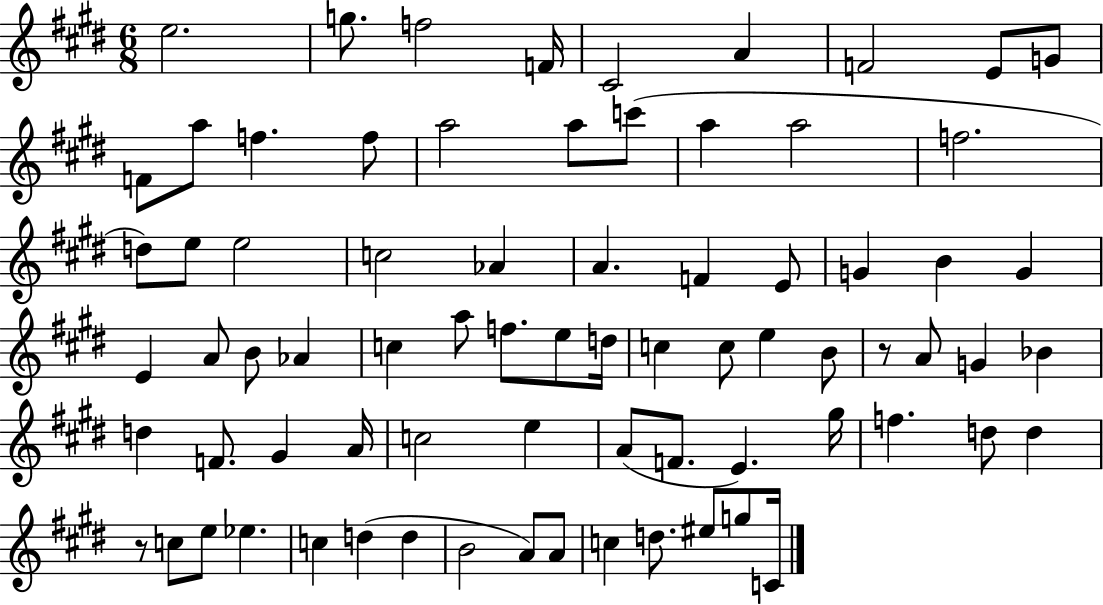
{
  \clef treble
  \numericTimeSignature
  \time 6/8
  \key e \major
  e''2. | g''8. f''2 f'16 | cis'2 a'4 | f'2 e'8 g'8 | \break f'8 a''8 f''4. f''8 | a''2 a''8 c'''8( | a''4 a''2 | f''2. | \break d''8) e''8 e''2 | c''2 aes'4 | a'4. f'4 e'8 | g'4 b'4 g'4 | \break e'4 a'8 b'8 aes'4 | c''4 a''8 f''8. e''8 d''16 | c''4 c''8 e''4 b'8 | r8 a'8 g'4 bes'4 | \break d''4 f'8. gis'4 a'16 | c''2 e''4 | a'8( f'8. e'4.) gis''16 | f''4. d''8 d''4 | \break r8 c''8 e''8 ees''4. | c''4 d''4( d''4 | b'2 a'8) a'8 | c''4 d''8. eis''8 g''8 c'16 | \break \bar "|."
}